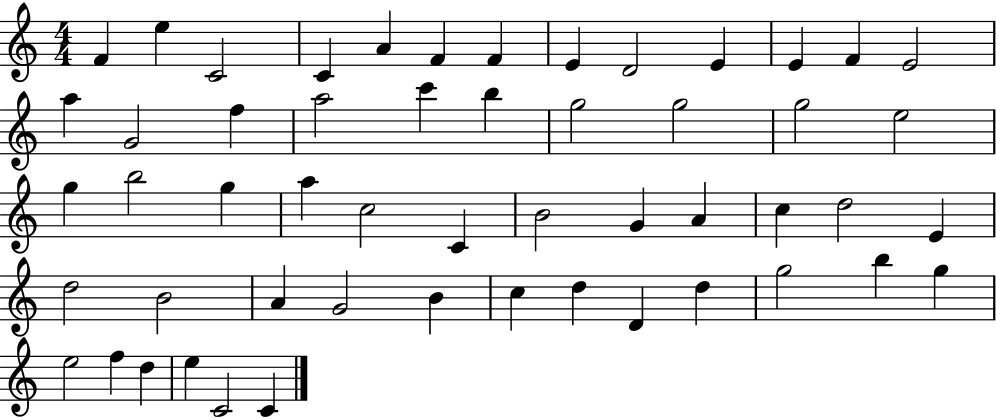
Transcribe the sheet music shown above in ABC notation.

X:1
T:
M:4/4
L:1/8
K:C
F2 e2 C4 | C2 A2 F2 F2 | E2 D4 E2 | E2 F2 E4 |
a2 G4 f2 | a4 c'2 b2 | g4 g4 | g4 e4 |
g2 b4 g2 | a2 c4 C2 | B4 G2 A2 | c2 d4 E2 |
d4 B4 | A2 G4 B2 | c2 d2 D2 d2 | g4 b2 g2 |
e4 f2 d2 | e2 C4 C2 |]